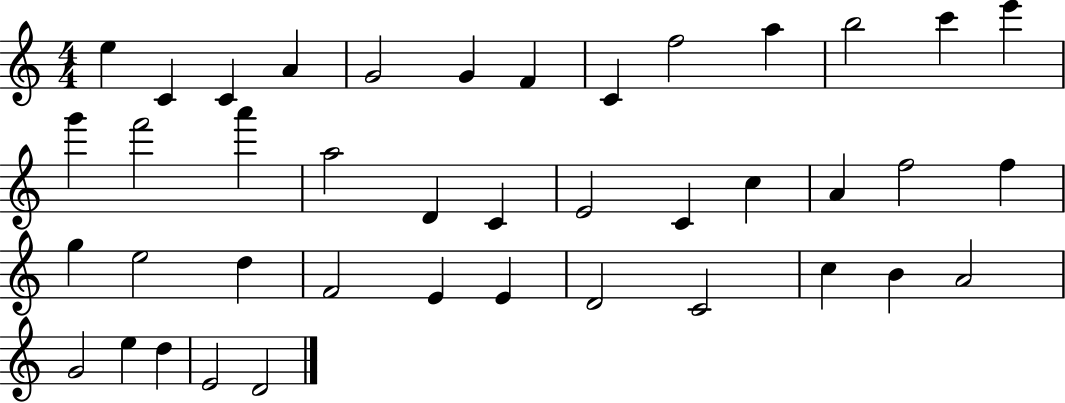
{
  \clef treble
  \numericTimeSignature
  \time 4/4
  \key c \major
  e''4 c'4 c'4 a'4 | g'2 g'4 f'4 | c'4 f''2 a''4 | b''2 c'''4 e'''4 | \break g'''4 f'''2 a'''4 | a''2 d'4 c'4 | e'2 c'4 c''4 | a'4 f''2 f''4 | \break g''4 e''2 d''4 | f'2 e'4 e'4 | d'2 c'2 | c''4 b'4 a'2 | \break g'2 e''4 d''4 | e'2 d'2 | \bar "|."
}